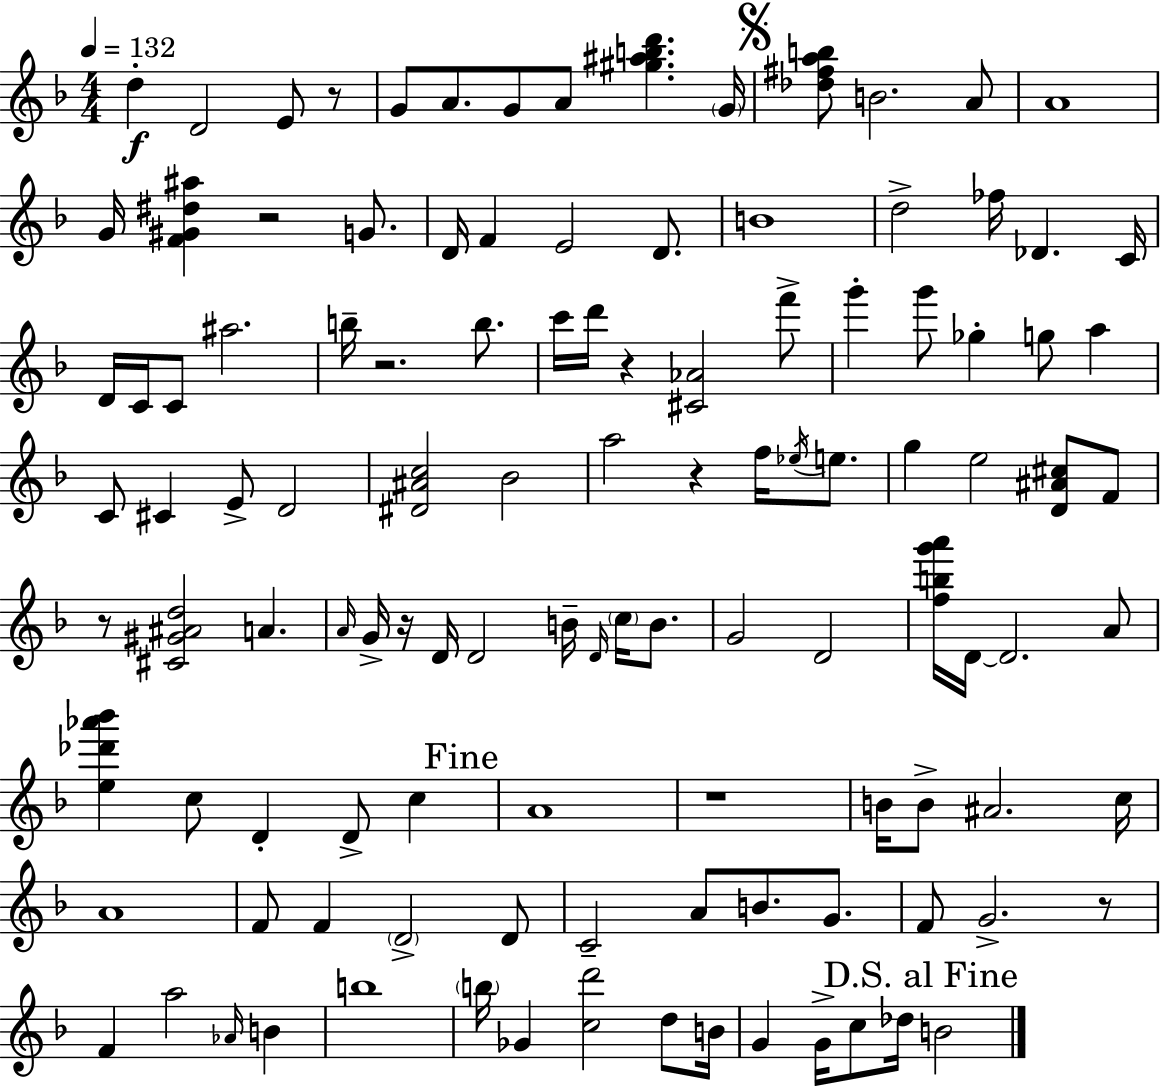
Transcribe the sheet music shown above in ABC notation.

X:1
T:
M:4/4
L:1/8
Q:1/4=132
K:F
!f!.d2 D4 E z | G A3/2 G A [^g^a=bd']3 =G/2 !segno!| [_d^fa=b] =B6 A | A8 |
G/2 [F^G^d^a]2 z4 =G3/2 | D/2 F2 E4 D3/2 | =B8 | !accent!d4 _f/2 _D3 C/2 |
D/2 C/2 C ^a6 | !tenuto!=b/2 z6 =b3/2 | c'/2 d'/2 z2 [^C_A]4 !accent!f' | .g'2 g' ._g2 =g a2 |
C ^C2 !accent!E D4 | [^D^Ac]4 B4 | a4 z2 f/2 {/_e/2} =e3/2 | g2 e4 [D^A^c] F |
z [^C^G^Ad]4 =A3 | {A/2} !accent!G/2 z/2 D/2 D4 !tenuto!=B/2 {D/2} c/2 =B3/2 | G4 D4 | [f=bg'a']/2 D/2- D6 A |
[e_d'_a'b']2 c .=D2 !accent!=D c2 "^Fine"| A8 | z8 | =B/2 !accent!=B ^A6 c/2 |
A8 | F F2 !accent!D4 D | !tenuto!C4 A =B3/2 G3/2 | F !accent!G6 z |
F2 a4 {_A/2} =B2 | =b8 | =b/2 _G2 [cd']4 d =B/2 | G2 !accent!G/2 c _d/2 =B4 "^D.S. al Fine"|]